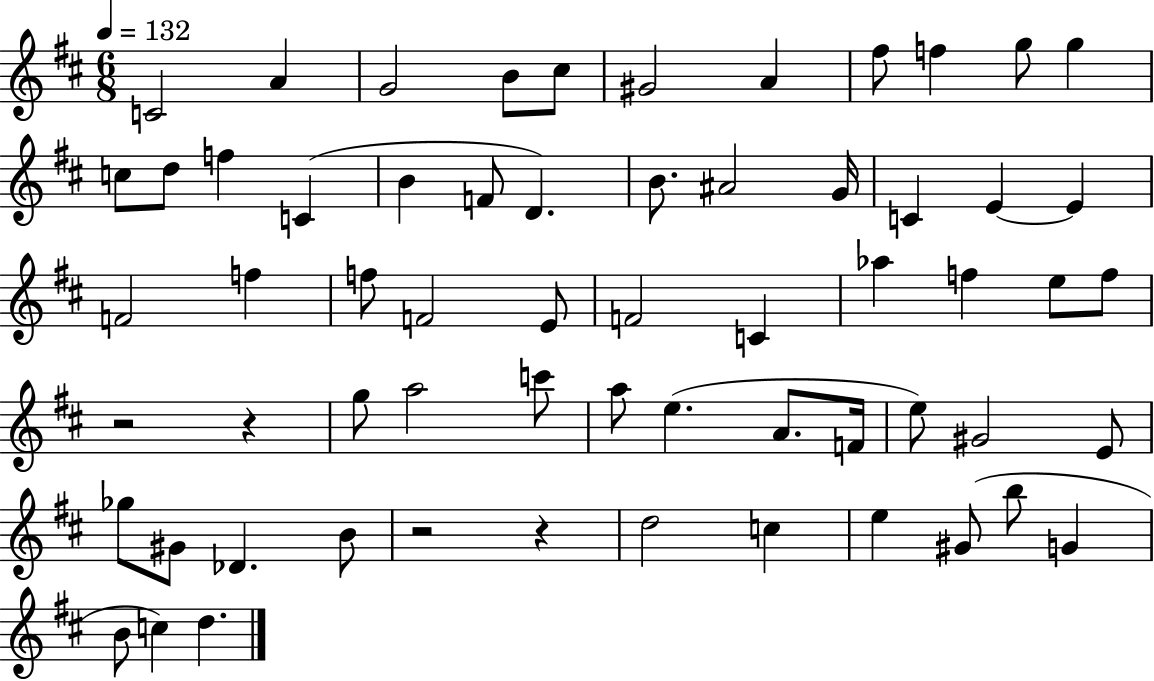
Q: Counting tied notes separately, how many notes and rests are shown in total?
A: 62